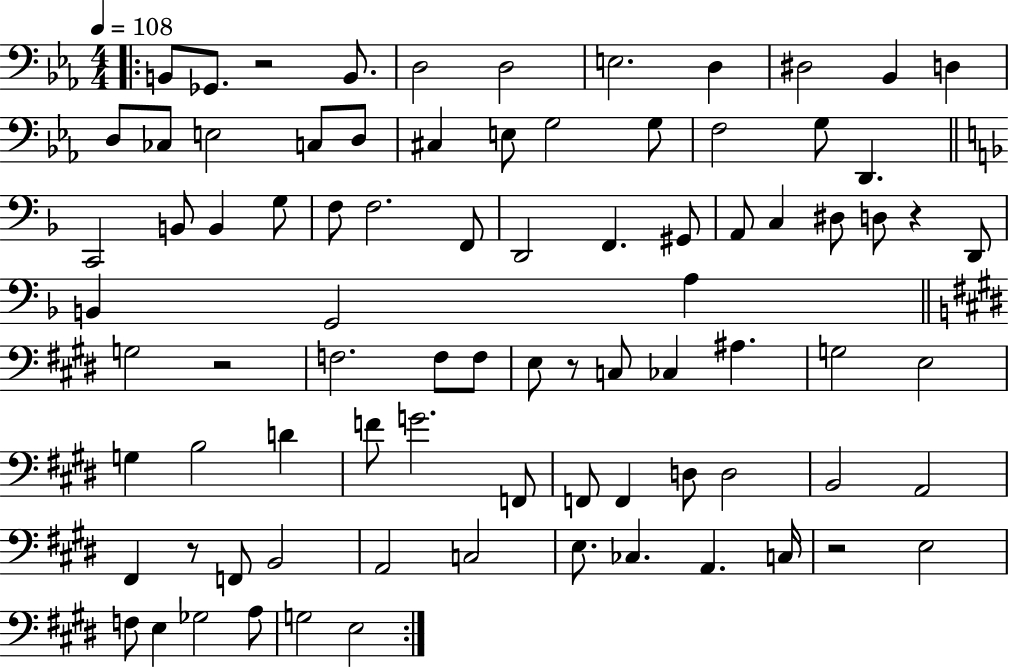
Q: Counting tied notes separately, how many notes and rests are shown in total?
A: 84